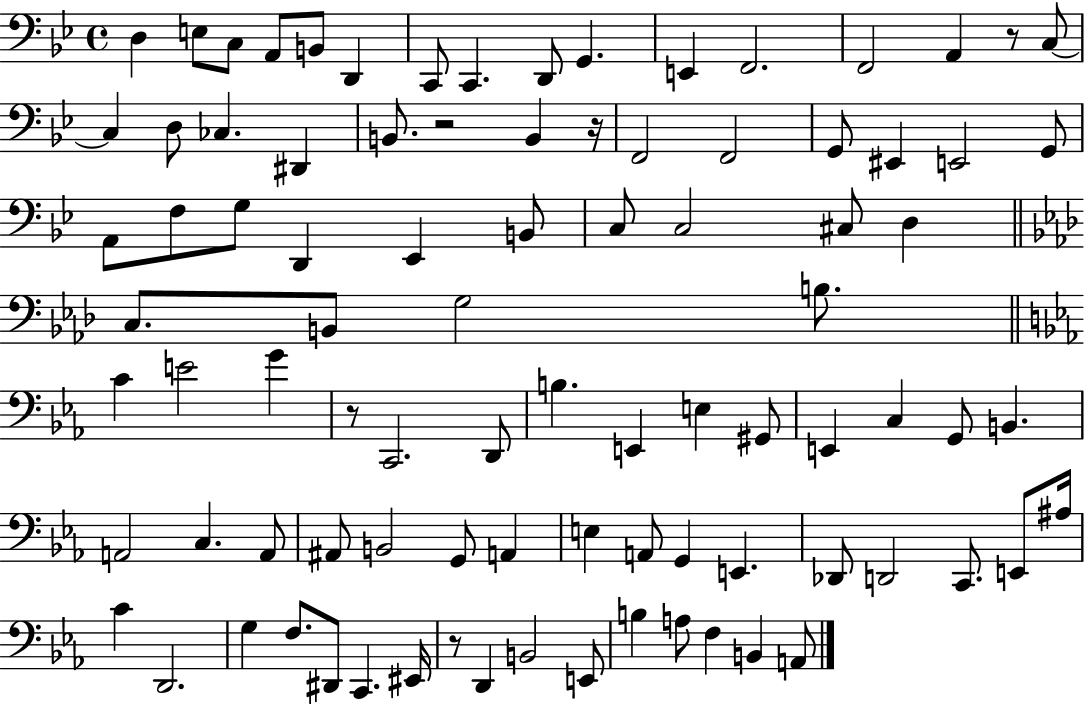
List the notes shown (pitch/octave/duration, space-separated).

D3/q E3/e C3/e A2/e B2/e D2/q C2/e C2/q. D2/e G2/q. E2/q F2/h. F2/h A2/q R/e C3/e C3/q D3/e Cb3/q. D#2/q B2/e. R/h B2/q R/s F2/h F2/h G2/e E#2/q E2/h G2/e A2/e F3/e G3/e D2/q Eb2/q B2/e C3/e C3/h C#3/e D3/q C3/e. B2/e G3/h B3/e. C4/q E4/h G4/q R/e C2/h. D2/e B3/q. E2/q E3/q G#2/e E2/q C3/q G2/e B2/q. A2/h C3/q. A2/e A#2/e B2/h G2/e A2/q E3/q A2/e G2/q E2/q. Db2/e D2/h C2/e. E2/e A#3/s C4/q D2/h. G3/q F3/e. D#2/e C2/q. E#2/s R/e D2/q B2/h E2/e B3/q A3/e F3/q B2/q A2/e